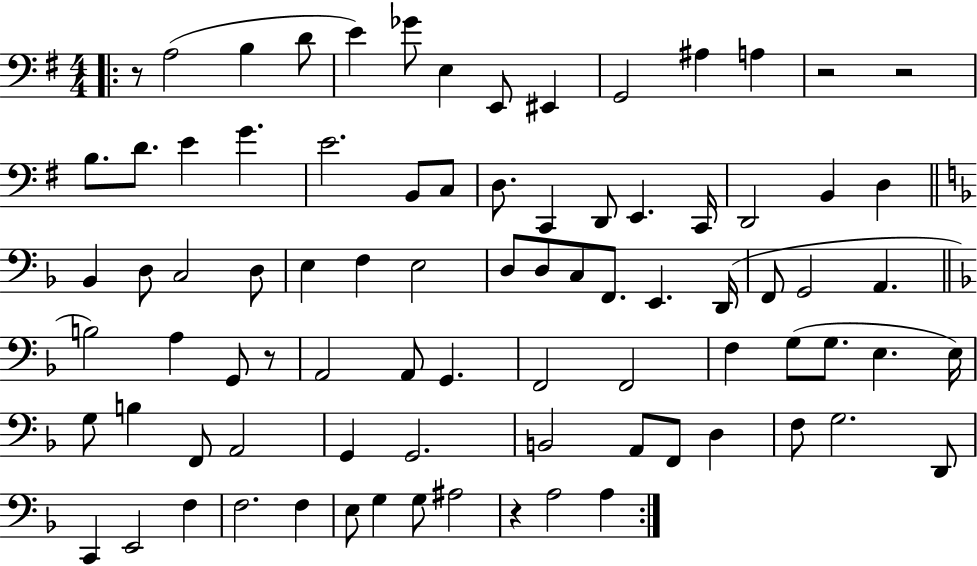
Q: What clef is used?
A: bass